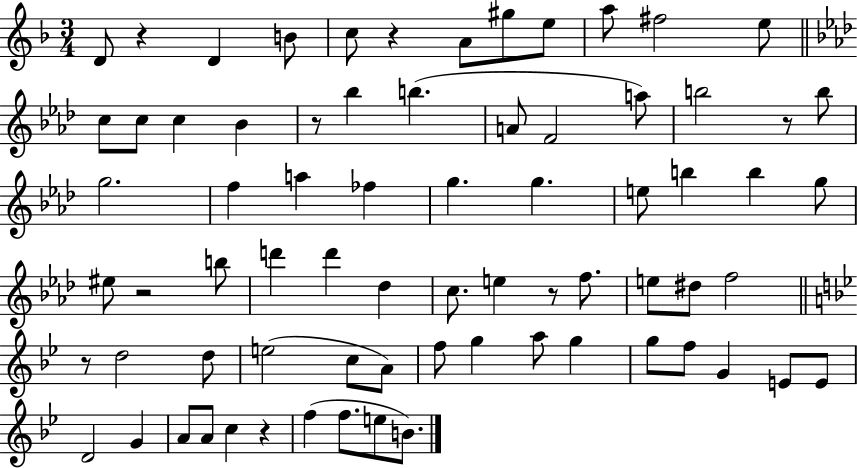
D4/e R/q D4/q B4/e C5/e R/q A4/e G#5/e E5/e A5/e F#5/h E5/e C5/e C5/e C5/q Bb4/q R/e Bb5/q B5/q. A4/e F4/h A5/e B5/h R/e B5/e G5/h. F5/q A5/q Fb5/q G5/q. G5/q. E5/e B5/q B5/q G5/e E#5/e R/h B5/e D6/q D6/q Db5/q C5/e. E5/q R/e F5/e. E5/e D#5/e F5/h R/e D5/h D5/e E5/h C5/e A4/e F5/e G5/q A5/e G5/q G5/e F5/e G4/q E4/e E4/e D4/h G4/q A4/e A4/e C5/q R/q F5/q F5/e. E5/e B4/e.